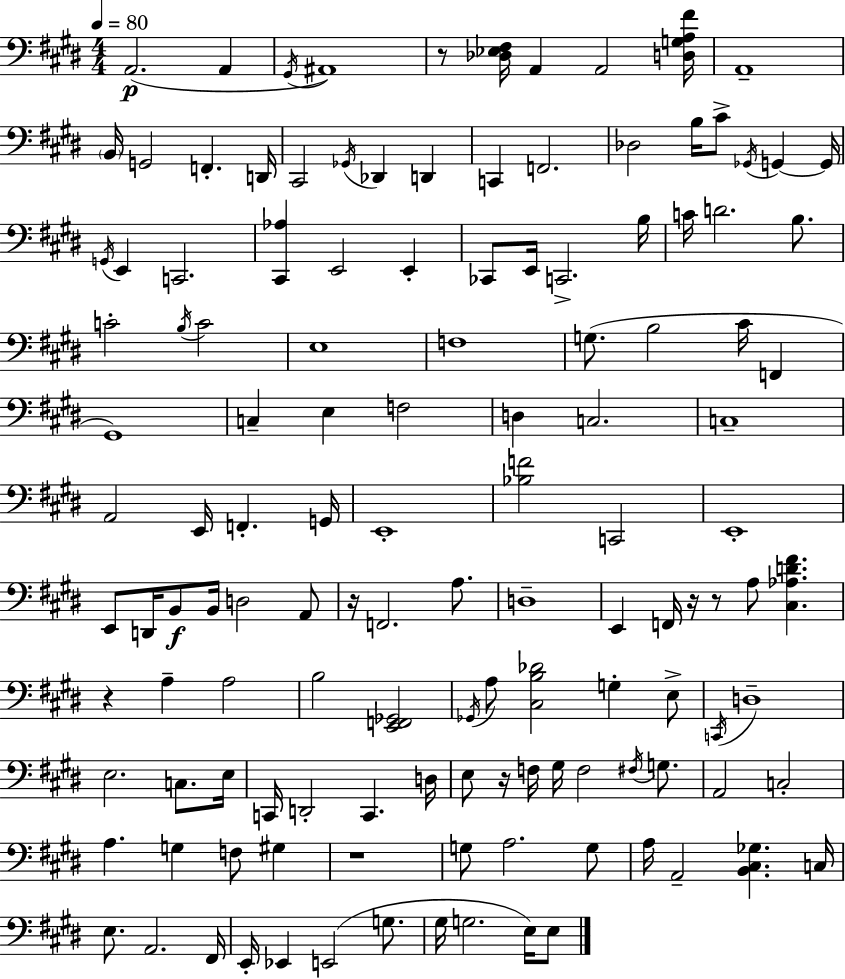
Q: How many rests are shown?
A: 7